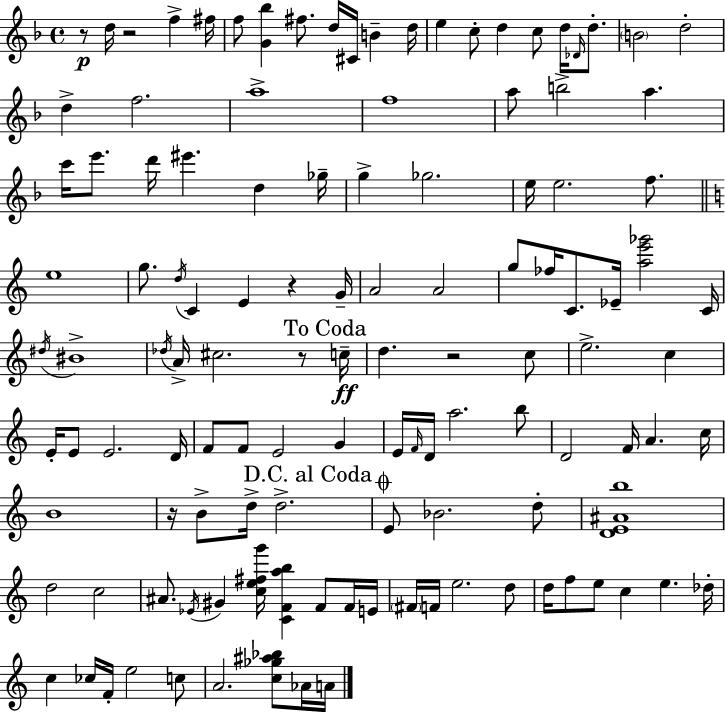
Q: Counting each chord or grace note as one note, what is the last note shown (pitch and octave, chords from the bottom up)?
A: A4